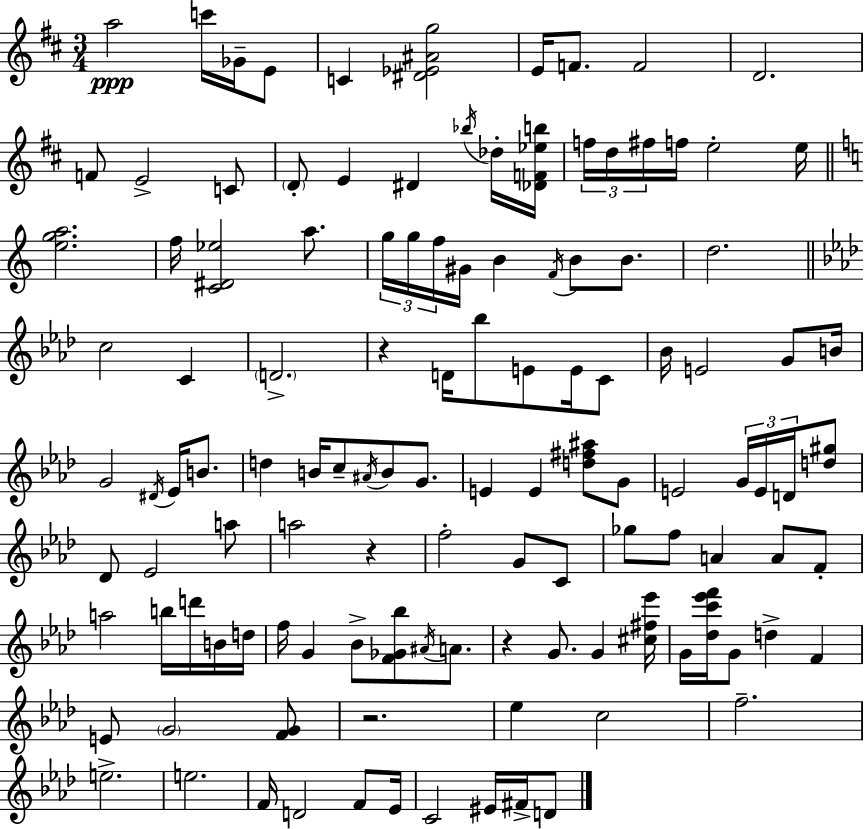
{
  \clef treble
  \numericTimeSignature
  \time 3/4
  \key d \major
  a''2\ppp c'''16 ges'16-- e'8 | c'4 <dis' ees' ais' g''>2 | e'16 f'8. f'2 | d'2. | \break f'8 e'2-> c'8 | \parenthesize d'8-. e'4 dis'4 \acciaccatura { bes''16 } des''16-. <des' f' ees'' b''>16 | \tuplet 3/2 { f''16 d''16 fis''16 } f''16 e''2-. e''16 | \bar "||" \break \key a \minor <e'' g'' a''>2. | f''16 <c' dis' ees''>2 a''8. | \tuplet 3/2 { g''16 g''16 f''16 } gis'16 b'4 \acciaccatura { f'16 } b'8 b'8. | d''2. | \break \bar "||" \break \key aes \major c''2 c'4 | \parenthesize d'2.-> | r4 d'16 bes''8 e'8 e'16 c'8 | bes'16 e'2 g'8 b'16 | \break g'2 \acciaccatura { dis'16 } ees'16 b'8. | d''4 b'16 c''8-- \acciaccatura { ais'16 } b'8 g'8. | e'4 e'4 <d'' fis'' ais''>8 g'8 | e'2 \tuplet 3/2 { g'16 e'16 d'16 } <d'' gis''>8 | \break des'8 ees'2 a''8 | a''2 r4 | f''2-. g'8 c'8 | ges''8 f''8 a'4 a'8 f'8-. | \break a''2 b''16 d'''16 b'16 d''16 | f''16 g'4 bes'8-> <f' ges' bes''>8 \acciaccatura { ais'16 } a'8. | r4 g'8. g'4 <cis'' fis'' ees'''>16 | g'16 <des'' c''' ees''' f'''>16 g'8 d''4-> f'4 | \break e'8 \parenthesize g'2 <f' g'>8 | r2. | ees''4 c''2 | f''2.-- | \break e''2.-> | e''2. | f'16 d'2 f'8 ees'16 | c'2 eis'16 fis'16-> d'8 | \break \bar "|."
}